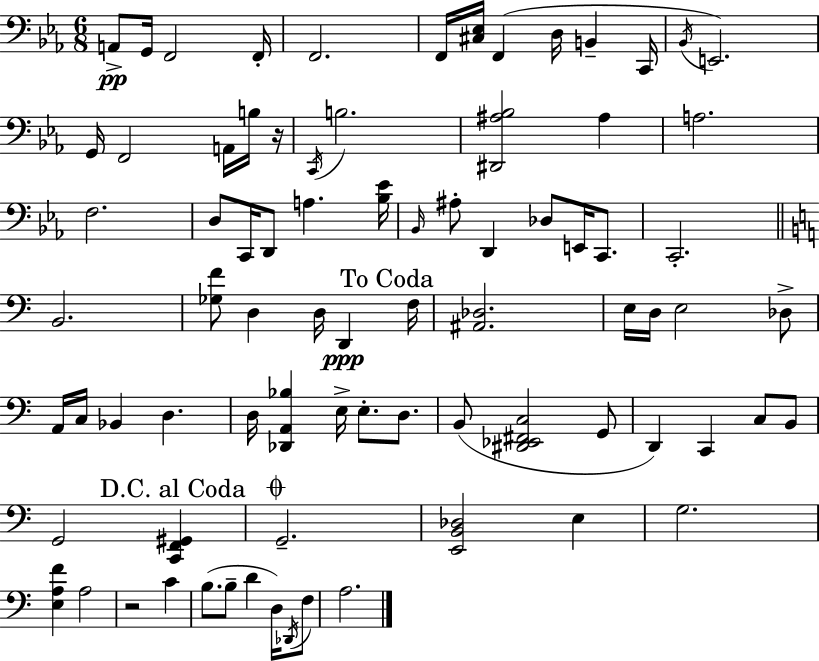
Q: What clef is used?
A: bass